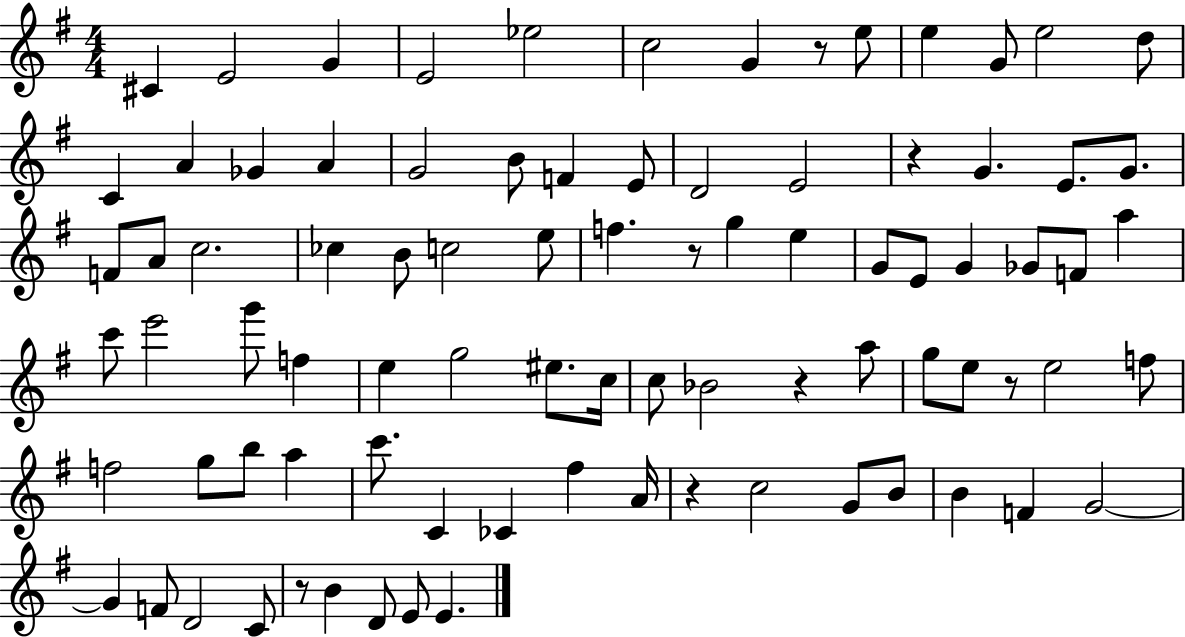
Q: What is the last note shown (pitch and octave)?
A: E4